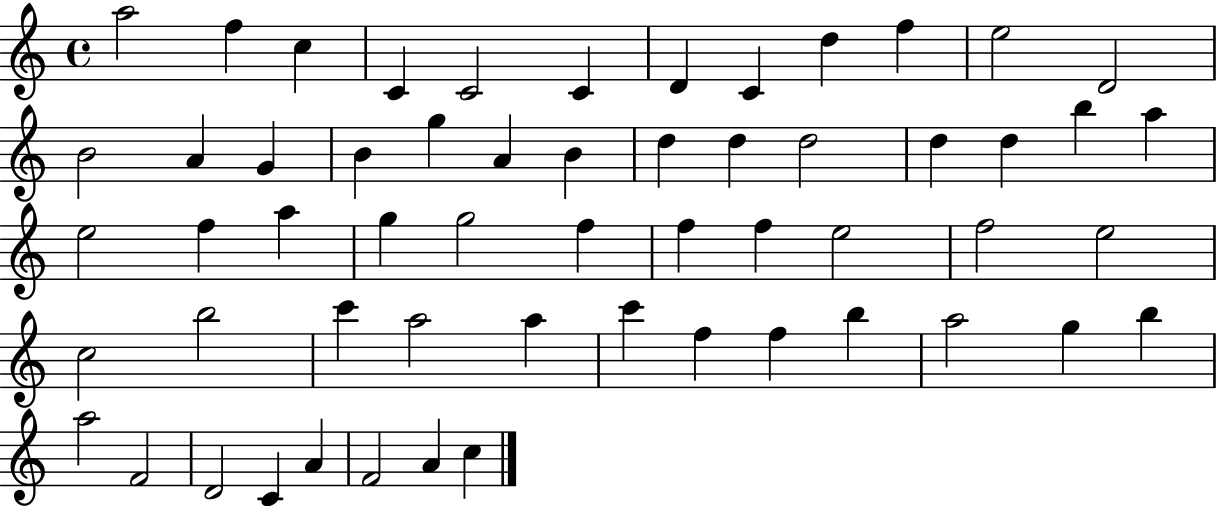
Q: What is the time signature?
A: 4/4